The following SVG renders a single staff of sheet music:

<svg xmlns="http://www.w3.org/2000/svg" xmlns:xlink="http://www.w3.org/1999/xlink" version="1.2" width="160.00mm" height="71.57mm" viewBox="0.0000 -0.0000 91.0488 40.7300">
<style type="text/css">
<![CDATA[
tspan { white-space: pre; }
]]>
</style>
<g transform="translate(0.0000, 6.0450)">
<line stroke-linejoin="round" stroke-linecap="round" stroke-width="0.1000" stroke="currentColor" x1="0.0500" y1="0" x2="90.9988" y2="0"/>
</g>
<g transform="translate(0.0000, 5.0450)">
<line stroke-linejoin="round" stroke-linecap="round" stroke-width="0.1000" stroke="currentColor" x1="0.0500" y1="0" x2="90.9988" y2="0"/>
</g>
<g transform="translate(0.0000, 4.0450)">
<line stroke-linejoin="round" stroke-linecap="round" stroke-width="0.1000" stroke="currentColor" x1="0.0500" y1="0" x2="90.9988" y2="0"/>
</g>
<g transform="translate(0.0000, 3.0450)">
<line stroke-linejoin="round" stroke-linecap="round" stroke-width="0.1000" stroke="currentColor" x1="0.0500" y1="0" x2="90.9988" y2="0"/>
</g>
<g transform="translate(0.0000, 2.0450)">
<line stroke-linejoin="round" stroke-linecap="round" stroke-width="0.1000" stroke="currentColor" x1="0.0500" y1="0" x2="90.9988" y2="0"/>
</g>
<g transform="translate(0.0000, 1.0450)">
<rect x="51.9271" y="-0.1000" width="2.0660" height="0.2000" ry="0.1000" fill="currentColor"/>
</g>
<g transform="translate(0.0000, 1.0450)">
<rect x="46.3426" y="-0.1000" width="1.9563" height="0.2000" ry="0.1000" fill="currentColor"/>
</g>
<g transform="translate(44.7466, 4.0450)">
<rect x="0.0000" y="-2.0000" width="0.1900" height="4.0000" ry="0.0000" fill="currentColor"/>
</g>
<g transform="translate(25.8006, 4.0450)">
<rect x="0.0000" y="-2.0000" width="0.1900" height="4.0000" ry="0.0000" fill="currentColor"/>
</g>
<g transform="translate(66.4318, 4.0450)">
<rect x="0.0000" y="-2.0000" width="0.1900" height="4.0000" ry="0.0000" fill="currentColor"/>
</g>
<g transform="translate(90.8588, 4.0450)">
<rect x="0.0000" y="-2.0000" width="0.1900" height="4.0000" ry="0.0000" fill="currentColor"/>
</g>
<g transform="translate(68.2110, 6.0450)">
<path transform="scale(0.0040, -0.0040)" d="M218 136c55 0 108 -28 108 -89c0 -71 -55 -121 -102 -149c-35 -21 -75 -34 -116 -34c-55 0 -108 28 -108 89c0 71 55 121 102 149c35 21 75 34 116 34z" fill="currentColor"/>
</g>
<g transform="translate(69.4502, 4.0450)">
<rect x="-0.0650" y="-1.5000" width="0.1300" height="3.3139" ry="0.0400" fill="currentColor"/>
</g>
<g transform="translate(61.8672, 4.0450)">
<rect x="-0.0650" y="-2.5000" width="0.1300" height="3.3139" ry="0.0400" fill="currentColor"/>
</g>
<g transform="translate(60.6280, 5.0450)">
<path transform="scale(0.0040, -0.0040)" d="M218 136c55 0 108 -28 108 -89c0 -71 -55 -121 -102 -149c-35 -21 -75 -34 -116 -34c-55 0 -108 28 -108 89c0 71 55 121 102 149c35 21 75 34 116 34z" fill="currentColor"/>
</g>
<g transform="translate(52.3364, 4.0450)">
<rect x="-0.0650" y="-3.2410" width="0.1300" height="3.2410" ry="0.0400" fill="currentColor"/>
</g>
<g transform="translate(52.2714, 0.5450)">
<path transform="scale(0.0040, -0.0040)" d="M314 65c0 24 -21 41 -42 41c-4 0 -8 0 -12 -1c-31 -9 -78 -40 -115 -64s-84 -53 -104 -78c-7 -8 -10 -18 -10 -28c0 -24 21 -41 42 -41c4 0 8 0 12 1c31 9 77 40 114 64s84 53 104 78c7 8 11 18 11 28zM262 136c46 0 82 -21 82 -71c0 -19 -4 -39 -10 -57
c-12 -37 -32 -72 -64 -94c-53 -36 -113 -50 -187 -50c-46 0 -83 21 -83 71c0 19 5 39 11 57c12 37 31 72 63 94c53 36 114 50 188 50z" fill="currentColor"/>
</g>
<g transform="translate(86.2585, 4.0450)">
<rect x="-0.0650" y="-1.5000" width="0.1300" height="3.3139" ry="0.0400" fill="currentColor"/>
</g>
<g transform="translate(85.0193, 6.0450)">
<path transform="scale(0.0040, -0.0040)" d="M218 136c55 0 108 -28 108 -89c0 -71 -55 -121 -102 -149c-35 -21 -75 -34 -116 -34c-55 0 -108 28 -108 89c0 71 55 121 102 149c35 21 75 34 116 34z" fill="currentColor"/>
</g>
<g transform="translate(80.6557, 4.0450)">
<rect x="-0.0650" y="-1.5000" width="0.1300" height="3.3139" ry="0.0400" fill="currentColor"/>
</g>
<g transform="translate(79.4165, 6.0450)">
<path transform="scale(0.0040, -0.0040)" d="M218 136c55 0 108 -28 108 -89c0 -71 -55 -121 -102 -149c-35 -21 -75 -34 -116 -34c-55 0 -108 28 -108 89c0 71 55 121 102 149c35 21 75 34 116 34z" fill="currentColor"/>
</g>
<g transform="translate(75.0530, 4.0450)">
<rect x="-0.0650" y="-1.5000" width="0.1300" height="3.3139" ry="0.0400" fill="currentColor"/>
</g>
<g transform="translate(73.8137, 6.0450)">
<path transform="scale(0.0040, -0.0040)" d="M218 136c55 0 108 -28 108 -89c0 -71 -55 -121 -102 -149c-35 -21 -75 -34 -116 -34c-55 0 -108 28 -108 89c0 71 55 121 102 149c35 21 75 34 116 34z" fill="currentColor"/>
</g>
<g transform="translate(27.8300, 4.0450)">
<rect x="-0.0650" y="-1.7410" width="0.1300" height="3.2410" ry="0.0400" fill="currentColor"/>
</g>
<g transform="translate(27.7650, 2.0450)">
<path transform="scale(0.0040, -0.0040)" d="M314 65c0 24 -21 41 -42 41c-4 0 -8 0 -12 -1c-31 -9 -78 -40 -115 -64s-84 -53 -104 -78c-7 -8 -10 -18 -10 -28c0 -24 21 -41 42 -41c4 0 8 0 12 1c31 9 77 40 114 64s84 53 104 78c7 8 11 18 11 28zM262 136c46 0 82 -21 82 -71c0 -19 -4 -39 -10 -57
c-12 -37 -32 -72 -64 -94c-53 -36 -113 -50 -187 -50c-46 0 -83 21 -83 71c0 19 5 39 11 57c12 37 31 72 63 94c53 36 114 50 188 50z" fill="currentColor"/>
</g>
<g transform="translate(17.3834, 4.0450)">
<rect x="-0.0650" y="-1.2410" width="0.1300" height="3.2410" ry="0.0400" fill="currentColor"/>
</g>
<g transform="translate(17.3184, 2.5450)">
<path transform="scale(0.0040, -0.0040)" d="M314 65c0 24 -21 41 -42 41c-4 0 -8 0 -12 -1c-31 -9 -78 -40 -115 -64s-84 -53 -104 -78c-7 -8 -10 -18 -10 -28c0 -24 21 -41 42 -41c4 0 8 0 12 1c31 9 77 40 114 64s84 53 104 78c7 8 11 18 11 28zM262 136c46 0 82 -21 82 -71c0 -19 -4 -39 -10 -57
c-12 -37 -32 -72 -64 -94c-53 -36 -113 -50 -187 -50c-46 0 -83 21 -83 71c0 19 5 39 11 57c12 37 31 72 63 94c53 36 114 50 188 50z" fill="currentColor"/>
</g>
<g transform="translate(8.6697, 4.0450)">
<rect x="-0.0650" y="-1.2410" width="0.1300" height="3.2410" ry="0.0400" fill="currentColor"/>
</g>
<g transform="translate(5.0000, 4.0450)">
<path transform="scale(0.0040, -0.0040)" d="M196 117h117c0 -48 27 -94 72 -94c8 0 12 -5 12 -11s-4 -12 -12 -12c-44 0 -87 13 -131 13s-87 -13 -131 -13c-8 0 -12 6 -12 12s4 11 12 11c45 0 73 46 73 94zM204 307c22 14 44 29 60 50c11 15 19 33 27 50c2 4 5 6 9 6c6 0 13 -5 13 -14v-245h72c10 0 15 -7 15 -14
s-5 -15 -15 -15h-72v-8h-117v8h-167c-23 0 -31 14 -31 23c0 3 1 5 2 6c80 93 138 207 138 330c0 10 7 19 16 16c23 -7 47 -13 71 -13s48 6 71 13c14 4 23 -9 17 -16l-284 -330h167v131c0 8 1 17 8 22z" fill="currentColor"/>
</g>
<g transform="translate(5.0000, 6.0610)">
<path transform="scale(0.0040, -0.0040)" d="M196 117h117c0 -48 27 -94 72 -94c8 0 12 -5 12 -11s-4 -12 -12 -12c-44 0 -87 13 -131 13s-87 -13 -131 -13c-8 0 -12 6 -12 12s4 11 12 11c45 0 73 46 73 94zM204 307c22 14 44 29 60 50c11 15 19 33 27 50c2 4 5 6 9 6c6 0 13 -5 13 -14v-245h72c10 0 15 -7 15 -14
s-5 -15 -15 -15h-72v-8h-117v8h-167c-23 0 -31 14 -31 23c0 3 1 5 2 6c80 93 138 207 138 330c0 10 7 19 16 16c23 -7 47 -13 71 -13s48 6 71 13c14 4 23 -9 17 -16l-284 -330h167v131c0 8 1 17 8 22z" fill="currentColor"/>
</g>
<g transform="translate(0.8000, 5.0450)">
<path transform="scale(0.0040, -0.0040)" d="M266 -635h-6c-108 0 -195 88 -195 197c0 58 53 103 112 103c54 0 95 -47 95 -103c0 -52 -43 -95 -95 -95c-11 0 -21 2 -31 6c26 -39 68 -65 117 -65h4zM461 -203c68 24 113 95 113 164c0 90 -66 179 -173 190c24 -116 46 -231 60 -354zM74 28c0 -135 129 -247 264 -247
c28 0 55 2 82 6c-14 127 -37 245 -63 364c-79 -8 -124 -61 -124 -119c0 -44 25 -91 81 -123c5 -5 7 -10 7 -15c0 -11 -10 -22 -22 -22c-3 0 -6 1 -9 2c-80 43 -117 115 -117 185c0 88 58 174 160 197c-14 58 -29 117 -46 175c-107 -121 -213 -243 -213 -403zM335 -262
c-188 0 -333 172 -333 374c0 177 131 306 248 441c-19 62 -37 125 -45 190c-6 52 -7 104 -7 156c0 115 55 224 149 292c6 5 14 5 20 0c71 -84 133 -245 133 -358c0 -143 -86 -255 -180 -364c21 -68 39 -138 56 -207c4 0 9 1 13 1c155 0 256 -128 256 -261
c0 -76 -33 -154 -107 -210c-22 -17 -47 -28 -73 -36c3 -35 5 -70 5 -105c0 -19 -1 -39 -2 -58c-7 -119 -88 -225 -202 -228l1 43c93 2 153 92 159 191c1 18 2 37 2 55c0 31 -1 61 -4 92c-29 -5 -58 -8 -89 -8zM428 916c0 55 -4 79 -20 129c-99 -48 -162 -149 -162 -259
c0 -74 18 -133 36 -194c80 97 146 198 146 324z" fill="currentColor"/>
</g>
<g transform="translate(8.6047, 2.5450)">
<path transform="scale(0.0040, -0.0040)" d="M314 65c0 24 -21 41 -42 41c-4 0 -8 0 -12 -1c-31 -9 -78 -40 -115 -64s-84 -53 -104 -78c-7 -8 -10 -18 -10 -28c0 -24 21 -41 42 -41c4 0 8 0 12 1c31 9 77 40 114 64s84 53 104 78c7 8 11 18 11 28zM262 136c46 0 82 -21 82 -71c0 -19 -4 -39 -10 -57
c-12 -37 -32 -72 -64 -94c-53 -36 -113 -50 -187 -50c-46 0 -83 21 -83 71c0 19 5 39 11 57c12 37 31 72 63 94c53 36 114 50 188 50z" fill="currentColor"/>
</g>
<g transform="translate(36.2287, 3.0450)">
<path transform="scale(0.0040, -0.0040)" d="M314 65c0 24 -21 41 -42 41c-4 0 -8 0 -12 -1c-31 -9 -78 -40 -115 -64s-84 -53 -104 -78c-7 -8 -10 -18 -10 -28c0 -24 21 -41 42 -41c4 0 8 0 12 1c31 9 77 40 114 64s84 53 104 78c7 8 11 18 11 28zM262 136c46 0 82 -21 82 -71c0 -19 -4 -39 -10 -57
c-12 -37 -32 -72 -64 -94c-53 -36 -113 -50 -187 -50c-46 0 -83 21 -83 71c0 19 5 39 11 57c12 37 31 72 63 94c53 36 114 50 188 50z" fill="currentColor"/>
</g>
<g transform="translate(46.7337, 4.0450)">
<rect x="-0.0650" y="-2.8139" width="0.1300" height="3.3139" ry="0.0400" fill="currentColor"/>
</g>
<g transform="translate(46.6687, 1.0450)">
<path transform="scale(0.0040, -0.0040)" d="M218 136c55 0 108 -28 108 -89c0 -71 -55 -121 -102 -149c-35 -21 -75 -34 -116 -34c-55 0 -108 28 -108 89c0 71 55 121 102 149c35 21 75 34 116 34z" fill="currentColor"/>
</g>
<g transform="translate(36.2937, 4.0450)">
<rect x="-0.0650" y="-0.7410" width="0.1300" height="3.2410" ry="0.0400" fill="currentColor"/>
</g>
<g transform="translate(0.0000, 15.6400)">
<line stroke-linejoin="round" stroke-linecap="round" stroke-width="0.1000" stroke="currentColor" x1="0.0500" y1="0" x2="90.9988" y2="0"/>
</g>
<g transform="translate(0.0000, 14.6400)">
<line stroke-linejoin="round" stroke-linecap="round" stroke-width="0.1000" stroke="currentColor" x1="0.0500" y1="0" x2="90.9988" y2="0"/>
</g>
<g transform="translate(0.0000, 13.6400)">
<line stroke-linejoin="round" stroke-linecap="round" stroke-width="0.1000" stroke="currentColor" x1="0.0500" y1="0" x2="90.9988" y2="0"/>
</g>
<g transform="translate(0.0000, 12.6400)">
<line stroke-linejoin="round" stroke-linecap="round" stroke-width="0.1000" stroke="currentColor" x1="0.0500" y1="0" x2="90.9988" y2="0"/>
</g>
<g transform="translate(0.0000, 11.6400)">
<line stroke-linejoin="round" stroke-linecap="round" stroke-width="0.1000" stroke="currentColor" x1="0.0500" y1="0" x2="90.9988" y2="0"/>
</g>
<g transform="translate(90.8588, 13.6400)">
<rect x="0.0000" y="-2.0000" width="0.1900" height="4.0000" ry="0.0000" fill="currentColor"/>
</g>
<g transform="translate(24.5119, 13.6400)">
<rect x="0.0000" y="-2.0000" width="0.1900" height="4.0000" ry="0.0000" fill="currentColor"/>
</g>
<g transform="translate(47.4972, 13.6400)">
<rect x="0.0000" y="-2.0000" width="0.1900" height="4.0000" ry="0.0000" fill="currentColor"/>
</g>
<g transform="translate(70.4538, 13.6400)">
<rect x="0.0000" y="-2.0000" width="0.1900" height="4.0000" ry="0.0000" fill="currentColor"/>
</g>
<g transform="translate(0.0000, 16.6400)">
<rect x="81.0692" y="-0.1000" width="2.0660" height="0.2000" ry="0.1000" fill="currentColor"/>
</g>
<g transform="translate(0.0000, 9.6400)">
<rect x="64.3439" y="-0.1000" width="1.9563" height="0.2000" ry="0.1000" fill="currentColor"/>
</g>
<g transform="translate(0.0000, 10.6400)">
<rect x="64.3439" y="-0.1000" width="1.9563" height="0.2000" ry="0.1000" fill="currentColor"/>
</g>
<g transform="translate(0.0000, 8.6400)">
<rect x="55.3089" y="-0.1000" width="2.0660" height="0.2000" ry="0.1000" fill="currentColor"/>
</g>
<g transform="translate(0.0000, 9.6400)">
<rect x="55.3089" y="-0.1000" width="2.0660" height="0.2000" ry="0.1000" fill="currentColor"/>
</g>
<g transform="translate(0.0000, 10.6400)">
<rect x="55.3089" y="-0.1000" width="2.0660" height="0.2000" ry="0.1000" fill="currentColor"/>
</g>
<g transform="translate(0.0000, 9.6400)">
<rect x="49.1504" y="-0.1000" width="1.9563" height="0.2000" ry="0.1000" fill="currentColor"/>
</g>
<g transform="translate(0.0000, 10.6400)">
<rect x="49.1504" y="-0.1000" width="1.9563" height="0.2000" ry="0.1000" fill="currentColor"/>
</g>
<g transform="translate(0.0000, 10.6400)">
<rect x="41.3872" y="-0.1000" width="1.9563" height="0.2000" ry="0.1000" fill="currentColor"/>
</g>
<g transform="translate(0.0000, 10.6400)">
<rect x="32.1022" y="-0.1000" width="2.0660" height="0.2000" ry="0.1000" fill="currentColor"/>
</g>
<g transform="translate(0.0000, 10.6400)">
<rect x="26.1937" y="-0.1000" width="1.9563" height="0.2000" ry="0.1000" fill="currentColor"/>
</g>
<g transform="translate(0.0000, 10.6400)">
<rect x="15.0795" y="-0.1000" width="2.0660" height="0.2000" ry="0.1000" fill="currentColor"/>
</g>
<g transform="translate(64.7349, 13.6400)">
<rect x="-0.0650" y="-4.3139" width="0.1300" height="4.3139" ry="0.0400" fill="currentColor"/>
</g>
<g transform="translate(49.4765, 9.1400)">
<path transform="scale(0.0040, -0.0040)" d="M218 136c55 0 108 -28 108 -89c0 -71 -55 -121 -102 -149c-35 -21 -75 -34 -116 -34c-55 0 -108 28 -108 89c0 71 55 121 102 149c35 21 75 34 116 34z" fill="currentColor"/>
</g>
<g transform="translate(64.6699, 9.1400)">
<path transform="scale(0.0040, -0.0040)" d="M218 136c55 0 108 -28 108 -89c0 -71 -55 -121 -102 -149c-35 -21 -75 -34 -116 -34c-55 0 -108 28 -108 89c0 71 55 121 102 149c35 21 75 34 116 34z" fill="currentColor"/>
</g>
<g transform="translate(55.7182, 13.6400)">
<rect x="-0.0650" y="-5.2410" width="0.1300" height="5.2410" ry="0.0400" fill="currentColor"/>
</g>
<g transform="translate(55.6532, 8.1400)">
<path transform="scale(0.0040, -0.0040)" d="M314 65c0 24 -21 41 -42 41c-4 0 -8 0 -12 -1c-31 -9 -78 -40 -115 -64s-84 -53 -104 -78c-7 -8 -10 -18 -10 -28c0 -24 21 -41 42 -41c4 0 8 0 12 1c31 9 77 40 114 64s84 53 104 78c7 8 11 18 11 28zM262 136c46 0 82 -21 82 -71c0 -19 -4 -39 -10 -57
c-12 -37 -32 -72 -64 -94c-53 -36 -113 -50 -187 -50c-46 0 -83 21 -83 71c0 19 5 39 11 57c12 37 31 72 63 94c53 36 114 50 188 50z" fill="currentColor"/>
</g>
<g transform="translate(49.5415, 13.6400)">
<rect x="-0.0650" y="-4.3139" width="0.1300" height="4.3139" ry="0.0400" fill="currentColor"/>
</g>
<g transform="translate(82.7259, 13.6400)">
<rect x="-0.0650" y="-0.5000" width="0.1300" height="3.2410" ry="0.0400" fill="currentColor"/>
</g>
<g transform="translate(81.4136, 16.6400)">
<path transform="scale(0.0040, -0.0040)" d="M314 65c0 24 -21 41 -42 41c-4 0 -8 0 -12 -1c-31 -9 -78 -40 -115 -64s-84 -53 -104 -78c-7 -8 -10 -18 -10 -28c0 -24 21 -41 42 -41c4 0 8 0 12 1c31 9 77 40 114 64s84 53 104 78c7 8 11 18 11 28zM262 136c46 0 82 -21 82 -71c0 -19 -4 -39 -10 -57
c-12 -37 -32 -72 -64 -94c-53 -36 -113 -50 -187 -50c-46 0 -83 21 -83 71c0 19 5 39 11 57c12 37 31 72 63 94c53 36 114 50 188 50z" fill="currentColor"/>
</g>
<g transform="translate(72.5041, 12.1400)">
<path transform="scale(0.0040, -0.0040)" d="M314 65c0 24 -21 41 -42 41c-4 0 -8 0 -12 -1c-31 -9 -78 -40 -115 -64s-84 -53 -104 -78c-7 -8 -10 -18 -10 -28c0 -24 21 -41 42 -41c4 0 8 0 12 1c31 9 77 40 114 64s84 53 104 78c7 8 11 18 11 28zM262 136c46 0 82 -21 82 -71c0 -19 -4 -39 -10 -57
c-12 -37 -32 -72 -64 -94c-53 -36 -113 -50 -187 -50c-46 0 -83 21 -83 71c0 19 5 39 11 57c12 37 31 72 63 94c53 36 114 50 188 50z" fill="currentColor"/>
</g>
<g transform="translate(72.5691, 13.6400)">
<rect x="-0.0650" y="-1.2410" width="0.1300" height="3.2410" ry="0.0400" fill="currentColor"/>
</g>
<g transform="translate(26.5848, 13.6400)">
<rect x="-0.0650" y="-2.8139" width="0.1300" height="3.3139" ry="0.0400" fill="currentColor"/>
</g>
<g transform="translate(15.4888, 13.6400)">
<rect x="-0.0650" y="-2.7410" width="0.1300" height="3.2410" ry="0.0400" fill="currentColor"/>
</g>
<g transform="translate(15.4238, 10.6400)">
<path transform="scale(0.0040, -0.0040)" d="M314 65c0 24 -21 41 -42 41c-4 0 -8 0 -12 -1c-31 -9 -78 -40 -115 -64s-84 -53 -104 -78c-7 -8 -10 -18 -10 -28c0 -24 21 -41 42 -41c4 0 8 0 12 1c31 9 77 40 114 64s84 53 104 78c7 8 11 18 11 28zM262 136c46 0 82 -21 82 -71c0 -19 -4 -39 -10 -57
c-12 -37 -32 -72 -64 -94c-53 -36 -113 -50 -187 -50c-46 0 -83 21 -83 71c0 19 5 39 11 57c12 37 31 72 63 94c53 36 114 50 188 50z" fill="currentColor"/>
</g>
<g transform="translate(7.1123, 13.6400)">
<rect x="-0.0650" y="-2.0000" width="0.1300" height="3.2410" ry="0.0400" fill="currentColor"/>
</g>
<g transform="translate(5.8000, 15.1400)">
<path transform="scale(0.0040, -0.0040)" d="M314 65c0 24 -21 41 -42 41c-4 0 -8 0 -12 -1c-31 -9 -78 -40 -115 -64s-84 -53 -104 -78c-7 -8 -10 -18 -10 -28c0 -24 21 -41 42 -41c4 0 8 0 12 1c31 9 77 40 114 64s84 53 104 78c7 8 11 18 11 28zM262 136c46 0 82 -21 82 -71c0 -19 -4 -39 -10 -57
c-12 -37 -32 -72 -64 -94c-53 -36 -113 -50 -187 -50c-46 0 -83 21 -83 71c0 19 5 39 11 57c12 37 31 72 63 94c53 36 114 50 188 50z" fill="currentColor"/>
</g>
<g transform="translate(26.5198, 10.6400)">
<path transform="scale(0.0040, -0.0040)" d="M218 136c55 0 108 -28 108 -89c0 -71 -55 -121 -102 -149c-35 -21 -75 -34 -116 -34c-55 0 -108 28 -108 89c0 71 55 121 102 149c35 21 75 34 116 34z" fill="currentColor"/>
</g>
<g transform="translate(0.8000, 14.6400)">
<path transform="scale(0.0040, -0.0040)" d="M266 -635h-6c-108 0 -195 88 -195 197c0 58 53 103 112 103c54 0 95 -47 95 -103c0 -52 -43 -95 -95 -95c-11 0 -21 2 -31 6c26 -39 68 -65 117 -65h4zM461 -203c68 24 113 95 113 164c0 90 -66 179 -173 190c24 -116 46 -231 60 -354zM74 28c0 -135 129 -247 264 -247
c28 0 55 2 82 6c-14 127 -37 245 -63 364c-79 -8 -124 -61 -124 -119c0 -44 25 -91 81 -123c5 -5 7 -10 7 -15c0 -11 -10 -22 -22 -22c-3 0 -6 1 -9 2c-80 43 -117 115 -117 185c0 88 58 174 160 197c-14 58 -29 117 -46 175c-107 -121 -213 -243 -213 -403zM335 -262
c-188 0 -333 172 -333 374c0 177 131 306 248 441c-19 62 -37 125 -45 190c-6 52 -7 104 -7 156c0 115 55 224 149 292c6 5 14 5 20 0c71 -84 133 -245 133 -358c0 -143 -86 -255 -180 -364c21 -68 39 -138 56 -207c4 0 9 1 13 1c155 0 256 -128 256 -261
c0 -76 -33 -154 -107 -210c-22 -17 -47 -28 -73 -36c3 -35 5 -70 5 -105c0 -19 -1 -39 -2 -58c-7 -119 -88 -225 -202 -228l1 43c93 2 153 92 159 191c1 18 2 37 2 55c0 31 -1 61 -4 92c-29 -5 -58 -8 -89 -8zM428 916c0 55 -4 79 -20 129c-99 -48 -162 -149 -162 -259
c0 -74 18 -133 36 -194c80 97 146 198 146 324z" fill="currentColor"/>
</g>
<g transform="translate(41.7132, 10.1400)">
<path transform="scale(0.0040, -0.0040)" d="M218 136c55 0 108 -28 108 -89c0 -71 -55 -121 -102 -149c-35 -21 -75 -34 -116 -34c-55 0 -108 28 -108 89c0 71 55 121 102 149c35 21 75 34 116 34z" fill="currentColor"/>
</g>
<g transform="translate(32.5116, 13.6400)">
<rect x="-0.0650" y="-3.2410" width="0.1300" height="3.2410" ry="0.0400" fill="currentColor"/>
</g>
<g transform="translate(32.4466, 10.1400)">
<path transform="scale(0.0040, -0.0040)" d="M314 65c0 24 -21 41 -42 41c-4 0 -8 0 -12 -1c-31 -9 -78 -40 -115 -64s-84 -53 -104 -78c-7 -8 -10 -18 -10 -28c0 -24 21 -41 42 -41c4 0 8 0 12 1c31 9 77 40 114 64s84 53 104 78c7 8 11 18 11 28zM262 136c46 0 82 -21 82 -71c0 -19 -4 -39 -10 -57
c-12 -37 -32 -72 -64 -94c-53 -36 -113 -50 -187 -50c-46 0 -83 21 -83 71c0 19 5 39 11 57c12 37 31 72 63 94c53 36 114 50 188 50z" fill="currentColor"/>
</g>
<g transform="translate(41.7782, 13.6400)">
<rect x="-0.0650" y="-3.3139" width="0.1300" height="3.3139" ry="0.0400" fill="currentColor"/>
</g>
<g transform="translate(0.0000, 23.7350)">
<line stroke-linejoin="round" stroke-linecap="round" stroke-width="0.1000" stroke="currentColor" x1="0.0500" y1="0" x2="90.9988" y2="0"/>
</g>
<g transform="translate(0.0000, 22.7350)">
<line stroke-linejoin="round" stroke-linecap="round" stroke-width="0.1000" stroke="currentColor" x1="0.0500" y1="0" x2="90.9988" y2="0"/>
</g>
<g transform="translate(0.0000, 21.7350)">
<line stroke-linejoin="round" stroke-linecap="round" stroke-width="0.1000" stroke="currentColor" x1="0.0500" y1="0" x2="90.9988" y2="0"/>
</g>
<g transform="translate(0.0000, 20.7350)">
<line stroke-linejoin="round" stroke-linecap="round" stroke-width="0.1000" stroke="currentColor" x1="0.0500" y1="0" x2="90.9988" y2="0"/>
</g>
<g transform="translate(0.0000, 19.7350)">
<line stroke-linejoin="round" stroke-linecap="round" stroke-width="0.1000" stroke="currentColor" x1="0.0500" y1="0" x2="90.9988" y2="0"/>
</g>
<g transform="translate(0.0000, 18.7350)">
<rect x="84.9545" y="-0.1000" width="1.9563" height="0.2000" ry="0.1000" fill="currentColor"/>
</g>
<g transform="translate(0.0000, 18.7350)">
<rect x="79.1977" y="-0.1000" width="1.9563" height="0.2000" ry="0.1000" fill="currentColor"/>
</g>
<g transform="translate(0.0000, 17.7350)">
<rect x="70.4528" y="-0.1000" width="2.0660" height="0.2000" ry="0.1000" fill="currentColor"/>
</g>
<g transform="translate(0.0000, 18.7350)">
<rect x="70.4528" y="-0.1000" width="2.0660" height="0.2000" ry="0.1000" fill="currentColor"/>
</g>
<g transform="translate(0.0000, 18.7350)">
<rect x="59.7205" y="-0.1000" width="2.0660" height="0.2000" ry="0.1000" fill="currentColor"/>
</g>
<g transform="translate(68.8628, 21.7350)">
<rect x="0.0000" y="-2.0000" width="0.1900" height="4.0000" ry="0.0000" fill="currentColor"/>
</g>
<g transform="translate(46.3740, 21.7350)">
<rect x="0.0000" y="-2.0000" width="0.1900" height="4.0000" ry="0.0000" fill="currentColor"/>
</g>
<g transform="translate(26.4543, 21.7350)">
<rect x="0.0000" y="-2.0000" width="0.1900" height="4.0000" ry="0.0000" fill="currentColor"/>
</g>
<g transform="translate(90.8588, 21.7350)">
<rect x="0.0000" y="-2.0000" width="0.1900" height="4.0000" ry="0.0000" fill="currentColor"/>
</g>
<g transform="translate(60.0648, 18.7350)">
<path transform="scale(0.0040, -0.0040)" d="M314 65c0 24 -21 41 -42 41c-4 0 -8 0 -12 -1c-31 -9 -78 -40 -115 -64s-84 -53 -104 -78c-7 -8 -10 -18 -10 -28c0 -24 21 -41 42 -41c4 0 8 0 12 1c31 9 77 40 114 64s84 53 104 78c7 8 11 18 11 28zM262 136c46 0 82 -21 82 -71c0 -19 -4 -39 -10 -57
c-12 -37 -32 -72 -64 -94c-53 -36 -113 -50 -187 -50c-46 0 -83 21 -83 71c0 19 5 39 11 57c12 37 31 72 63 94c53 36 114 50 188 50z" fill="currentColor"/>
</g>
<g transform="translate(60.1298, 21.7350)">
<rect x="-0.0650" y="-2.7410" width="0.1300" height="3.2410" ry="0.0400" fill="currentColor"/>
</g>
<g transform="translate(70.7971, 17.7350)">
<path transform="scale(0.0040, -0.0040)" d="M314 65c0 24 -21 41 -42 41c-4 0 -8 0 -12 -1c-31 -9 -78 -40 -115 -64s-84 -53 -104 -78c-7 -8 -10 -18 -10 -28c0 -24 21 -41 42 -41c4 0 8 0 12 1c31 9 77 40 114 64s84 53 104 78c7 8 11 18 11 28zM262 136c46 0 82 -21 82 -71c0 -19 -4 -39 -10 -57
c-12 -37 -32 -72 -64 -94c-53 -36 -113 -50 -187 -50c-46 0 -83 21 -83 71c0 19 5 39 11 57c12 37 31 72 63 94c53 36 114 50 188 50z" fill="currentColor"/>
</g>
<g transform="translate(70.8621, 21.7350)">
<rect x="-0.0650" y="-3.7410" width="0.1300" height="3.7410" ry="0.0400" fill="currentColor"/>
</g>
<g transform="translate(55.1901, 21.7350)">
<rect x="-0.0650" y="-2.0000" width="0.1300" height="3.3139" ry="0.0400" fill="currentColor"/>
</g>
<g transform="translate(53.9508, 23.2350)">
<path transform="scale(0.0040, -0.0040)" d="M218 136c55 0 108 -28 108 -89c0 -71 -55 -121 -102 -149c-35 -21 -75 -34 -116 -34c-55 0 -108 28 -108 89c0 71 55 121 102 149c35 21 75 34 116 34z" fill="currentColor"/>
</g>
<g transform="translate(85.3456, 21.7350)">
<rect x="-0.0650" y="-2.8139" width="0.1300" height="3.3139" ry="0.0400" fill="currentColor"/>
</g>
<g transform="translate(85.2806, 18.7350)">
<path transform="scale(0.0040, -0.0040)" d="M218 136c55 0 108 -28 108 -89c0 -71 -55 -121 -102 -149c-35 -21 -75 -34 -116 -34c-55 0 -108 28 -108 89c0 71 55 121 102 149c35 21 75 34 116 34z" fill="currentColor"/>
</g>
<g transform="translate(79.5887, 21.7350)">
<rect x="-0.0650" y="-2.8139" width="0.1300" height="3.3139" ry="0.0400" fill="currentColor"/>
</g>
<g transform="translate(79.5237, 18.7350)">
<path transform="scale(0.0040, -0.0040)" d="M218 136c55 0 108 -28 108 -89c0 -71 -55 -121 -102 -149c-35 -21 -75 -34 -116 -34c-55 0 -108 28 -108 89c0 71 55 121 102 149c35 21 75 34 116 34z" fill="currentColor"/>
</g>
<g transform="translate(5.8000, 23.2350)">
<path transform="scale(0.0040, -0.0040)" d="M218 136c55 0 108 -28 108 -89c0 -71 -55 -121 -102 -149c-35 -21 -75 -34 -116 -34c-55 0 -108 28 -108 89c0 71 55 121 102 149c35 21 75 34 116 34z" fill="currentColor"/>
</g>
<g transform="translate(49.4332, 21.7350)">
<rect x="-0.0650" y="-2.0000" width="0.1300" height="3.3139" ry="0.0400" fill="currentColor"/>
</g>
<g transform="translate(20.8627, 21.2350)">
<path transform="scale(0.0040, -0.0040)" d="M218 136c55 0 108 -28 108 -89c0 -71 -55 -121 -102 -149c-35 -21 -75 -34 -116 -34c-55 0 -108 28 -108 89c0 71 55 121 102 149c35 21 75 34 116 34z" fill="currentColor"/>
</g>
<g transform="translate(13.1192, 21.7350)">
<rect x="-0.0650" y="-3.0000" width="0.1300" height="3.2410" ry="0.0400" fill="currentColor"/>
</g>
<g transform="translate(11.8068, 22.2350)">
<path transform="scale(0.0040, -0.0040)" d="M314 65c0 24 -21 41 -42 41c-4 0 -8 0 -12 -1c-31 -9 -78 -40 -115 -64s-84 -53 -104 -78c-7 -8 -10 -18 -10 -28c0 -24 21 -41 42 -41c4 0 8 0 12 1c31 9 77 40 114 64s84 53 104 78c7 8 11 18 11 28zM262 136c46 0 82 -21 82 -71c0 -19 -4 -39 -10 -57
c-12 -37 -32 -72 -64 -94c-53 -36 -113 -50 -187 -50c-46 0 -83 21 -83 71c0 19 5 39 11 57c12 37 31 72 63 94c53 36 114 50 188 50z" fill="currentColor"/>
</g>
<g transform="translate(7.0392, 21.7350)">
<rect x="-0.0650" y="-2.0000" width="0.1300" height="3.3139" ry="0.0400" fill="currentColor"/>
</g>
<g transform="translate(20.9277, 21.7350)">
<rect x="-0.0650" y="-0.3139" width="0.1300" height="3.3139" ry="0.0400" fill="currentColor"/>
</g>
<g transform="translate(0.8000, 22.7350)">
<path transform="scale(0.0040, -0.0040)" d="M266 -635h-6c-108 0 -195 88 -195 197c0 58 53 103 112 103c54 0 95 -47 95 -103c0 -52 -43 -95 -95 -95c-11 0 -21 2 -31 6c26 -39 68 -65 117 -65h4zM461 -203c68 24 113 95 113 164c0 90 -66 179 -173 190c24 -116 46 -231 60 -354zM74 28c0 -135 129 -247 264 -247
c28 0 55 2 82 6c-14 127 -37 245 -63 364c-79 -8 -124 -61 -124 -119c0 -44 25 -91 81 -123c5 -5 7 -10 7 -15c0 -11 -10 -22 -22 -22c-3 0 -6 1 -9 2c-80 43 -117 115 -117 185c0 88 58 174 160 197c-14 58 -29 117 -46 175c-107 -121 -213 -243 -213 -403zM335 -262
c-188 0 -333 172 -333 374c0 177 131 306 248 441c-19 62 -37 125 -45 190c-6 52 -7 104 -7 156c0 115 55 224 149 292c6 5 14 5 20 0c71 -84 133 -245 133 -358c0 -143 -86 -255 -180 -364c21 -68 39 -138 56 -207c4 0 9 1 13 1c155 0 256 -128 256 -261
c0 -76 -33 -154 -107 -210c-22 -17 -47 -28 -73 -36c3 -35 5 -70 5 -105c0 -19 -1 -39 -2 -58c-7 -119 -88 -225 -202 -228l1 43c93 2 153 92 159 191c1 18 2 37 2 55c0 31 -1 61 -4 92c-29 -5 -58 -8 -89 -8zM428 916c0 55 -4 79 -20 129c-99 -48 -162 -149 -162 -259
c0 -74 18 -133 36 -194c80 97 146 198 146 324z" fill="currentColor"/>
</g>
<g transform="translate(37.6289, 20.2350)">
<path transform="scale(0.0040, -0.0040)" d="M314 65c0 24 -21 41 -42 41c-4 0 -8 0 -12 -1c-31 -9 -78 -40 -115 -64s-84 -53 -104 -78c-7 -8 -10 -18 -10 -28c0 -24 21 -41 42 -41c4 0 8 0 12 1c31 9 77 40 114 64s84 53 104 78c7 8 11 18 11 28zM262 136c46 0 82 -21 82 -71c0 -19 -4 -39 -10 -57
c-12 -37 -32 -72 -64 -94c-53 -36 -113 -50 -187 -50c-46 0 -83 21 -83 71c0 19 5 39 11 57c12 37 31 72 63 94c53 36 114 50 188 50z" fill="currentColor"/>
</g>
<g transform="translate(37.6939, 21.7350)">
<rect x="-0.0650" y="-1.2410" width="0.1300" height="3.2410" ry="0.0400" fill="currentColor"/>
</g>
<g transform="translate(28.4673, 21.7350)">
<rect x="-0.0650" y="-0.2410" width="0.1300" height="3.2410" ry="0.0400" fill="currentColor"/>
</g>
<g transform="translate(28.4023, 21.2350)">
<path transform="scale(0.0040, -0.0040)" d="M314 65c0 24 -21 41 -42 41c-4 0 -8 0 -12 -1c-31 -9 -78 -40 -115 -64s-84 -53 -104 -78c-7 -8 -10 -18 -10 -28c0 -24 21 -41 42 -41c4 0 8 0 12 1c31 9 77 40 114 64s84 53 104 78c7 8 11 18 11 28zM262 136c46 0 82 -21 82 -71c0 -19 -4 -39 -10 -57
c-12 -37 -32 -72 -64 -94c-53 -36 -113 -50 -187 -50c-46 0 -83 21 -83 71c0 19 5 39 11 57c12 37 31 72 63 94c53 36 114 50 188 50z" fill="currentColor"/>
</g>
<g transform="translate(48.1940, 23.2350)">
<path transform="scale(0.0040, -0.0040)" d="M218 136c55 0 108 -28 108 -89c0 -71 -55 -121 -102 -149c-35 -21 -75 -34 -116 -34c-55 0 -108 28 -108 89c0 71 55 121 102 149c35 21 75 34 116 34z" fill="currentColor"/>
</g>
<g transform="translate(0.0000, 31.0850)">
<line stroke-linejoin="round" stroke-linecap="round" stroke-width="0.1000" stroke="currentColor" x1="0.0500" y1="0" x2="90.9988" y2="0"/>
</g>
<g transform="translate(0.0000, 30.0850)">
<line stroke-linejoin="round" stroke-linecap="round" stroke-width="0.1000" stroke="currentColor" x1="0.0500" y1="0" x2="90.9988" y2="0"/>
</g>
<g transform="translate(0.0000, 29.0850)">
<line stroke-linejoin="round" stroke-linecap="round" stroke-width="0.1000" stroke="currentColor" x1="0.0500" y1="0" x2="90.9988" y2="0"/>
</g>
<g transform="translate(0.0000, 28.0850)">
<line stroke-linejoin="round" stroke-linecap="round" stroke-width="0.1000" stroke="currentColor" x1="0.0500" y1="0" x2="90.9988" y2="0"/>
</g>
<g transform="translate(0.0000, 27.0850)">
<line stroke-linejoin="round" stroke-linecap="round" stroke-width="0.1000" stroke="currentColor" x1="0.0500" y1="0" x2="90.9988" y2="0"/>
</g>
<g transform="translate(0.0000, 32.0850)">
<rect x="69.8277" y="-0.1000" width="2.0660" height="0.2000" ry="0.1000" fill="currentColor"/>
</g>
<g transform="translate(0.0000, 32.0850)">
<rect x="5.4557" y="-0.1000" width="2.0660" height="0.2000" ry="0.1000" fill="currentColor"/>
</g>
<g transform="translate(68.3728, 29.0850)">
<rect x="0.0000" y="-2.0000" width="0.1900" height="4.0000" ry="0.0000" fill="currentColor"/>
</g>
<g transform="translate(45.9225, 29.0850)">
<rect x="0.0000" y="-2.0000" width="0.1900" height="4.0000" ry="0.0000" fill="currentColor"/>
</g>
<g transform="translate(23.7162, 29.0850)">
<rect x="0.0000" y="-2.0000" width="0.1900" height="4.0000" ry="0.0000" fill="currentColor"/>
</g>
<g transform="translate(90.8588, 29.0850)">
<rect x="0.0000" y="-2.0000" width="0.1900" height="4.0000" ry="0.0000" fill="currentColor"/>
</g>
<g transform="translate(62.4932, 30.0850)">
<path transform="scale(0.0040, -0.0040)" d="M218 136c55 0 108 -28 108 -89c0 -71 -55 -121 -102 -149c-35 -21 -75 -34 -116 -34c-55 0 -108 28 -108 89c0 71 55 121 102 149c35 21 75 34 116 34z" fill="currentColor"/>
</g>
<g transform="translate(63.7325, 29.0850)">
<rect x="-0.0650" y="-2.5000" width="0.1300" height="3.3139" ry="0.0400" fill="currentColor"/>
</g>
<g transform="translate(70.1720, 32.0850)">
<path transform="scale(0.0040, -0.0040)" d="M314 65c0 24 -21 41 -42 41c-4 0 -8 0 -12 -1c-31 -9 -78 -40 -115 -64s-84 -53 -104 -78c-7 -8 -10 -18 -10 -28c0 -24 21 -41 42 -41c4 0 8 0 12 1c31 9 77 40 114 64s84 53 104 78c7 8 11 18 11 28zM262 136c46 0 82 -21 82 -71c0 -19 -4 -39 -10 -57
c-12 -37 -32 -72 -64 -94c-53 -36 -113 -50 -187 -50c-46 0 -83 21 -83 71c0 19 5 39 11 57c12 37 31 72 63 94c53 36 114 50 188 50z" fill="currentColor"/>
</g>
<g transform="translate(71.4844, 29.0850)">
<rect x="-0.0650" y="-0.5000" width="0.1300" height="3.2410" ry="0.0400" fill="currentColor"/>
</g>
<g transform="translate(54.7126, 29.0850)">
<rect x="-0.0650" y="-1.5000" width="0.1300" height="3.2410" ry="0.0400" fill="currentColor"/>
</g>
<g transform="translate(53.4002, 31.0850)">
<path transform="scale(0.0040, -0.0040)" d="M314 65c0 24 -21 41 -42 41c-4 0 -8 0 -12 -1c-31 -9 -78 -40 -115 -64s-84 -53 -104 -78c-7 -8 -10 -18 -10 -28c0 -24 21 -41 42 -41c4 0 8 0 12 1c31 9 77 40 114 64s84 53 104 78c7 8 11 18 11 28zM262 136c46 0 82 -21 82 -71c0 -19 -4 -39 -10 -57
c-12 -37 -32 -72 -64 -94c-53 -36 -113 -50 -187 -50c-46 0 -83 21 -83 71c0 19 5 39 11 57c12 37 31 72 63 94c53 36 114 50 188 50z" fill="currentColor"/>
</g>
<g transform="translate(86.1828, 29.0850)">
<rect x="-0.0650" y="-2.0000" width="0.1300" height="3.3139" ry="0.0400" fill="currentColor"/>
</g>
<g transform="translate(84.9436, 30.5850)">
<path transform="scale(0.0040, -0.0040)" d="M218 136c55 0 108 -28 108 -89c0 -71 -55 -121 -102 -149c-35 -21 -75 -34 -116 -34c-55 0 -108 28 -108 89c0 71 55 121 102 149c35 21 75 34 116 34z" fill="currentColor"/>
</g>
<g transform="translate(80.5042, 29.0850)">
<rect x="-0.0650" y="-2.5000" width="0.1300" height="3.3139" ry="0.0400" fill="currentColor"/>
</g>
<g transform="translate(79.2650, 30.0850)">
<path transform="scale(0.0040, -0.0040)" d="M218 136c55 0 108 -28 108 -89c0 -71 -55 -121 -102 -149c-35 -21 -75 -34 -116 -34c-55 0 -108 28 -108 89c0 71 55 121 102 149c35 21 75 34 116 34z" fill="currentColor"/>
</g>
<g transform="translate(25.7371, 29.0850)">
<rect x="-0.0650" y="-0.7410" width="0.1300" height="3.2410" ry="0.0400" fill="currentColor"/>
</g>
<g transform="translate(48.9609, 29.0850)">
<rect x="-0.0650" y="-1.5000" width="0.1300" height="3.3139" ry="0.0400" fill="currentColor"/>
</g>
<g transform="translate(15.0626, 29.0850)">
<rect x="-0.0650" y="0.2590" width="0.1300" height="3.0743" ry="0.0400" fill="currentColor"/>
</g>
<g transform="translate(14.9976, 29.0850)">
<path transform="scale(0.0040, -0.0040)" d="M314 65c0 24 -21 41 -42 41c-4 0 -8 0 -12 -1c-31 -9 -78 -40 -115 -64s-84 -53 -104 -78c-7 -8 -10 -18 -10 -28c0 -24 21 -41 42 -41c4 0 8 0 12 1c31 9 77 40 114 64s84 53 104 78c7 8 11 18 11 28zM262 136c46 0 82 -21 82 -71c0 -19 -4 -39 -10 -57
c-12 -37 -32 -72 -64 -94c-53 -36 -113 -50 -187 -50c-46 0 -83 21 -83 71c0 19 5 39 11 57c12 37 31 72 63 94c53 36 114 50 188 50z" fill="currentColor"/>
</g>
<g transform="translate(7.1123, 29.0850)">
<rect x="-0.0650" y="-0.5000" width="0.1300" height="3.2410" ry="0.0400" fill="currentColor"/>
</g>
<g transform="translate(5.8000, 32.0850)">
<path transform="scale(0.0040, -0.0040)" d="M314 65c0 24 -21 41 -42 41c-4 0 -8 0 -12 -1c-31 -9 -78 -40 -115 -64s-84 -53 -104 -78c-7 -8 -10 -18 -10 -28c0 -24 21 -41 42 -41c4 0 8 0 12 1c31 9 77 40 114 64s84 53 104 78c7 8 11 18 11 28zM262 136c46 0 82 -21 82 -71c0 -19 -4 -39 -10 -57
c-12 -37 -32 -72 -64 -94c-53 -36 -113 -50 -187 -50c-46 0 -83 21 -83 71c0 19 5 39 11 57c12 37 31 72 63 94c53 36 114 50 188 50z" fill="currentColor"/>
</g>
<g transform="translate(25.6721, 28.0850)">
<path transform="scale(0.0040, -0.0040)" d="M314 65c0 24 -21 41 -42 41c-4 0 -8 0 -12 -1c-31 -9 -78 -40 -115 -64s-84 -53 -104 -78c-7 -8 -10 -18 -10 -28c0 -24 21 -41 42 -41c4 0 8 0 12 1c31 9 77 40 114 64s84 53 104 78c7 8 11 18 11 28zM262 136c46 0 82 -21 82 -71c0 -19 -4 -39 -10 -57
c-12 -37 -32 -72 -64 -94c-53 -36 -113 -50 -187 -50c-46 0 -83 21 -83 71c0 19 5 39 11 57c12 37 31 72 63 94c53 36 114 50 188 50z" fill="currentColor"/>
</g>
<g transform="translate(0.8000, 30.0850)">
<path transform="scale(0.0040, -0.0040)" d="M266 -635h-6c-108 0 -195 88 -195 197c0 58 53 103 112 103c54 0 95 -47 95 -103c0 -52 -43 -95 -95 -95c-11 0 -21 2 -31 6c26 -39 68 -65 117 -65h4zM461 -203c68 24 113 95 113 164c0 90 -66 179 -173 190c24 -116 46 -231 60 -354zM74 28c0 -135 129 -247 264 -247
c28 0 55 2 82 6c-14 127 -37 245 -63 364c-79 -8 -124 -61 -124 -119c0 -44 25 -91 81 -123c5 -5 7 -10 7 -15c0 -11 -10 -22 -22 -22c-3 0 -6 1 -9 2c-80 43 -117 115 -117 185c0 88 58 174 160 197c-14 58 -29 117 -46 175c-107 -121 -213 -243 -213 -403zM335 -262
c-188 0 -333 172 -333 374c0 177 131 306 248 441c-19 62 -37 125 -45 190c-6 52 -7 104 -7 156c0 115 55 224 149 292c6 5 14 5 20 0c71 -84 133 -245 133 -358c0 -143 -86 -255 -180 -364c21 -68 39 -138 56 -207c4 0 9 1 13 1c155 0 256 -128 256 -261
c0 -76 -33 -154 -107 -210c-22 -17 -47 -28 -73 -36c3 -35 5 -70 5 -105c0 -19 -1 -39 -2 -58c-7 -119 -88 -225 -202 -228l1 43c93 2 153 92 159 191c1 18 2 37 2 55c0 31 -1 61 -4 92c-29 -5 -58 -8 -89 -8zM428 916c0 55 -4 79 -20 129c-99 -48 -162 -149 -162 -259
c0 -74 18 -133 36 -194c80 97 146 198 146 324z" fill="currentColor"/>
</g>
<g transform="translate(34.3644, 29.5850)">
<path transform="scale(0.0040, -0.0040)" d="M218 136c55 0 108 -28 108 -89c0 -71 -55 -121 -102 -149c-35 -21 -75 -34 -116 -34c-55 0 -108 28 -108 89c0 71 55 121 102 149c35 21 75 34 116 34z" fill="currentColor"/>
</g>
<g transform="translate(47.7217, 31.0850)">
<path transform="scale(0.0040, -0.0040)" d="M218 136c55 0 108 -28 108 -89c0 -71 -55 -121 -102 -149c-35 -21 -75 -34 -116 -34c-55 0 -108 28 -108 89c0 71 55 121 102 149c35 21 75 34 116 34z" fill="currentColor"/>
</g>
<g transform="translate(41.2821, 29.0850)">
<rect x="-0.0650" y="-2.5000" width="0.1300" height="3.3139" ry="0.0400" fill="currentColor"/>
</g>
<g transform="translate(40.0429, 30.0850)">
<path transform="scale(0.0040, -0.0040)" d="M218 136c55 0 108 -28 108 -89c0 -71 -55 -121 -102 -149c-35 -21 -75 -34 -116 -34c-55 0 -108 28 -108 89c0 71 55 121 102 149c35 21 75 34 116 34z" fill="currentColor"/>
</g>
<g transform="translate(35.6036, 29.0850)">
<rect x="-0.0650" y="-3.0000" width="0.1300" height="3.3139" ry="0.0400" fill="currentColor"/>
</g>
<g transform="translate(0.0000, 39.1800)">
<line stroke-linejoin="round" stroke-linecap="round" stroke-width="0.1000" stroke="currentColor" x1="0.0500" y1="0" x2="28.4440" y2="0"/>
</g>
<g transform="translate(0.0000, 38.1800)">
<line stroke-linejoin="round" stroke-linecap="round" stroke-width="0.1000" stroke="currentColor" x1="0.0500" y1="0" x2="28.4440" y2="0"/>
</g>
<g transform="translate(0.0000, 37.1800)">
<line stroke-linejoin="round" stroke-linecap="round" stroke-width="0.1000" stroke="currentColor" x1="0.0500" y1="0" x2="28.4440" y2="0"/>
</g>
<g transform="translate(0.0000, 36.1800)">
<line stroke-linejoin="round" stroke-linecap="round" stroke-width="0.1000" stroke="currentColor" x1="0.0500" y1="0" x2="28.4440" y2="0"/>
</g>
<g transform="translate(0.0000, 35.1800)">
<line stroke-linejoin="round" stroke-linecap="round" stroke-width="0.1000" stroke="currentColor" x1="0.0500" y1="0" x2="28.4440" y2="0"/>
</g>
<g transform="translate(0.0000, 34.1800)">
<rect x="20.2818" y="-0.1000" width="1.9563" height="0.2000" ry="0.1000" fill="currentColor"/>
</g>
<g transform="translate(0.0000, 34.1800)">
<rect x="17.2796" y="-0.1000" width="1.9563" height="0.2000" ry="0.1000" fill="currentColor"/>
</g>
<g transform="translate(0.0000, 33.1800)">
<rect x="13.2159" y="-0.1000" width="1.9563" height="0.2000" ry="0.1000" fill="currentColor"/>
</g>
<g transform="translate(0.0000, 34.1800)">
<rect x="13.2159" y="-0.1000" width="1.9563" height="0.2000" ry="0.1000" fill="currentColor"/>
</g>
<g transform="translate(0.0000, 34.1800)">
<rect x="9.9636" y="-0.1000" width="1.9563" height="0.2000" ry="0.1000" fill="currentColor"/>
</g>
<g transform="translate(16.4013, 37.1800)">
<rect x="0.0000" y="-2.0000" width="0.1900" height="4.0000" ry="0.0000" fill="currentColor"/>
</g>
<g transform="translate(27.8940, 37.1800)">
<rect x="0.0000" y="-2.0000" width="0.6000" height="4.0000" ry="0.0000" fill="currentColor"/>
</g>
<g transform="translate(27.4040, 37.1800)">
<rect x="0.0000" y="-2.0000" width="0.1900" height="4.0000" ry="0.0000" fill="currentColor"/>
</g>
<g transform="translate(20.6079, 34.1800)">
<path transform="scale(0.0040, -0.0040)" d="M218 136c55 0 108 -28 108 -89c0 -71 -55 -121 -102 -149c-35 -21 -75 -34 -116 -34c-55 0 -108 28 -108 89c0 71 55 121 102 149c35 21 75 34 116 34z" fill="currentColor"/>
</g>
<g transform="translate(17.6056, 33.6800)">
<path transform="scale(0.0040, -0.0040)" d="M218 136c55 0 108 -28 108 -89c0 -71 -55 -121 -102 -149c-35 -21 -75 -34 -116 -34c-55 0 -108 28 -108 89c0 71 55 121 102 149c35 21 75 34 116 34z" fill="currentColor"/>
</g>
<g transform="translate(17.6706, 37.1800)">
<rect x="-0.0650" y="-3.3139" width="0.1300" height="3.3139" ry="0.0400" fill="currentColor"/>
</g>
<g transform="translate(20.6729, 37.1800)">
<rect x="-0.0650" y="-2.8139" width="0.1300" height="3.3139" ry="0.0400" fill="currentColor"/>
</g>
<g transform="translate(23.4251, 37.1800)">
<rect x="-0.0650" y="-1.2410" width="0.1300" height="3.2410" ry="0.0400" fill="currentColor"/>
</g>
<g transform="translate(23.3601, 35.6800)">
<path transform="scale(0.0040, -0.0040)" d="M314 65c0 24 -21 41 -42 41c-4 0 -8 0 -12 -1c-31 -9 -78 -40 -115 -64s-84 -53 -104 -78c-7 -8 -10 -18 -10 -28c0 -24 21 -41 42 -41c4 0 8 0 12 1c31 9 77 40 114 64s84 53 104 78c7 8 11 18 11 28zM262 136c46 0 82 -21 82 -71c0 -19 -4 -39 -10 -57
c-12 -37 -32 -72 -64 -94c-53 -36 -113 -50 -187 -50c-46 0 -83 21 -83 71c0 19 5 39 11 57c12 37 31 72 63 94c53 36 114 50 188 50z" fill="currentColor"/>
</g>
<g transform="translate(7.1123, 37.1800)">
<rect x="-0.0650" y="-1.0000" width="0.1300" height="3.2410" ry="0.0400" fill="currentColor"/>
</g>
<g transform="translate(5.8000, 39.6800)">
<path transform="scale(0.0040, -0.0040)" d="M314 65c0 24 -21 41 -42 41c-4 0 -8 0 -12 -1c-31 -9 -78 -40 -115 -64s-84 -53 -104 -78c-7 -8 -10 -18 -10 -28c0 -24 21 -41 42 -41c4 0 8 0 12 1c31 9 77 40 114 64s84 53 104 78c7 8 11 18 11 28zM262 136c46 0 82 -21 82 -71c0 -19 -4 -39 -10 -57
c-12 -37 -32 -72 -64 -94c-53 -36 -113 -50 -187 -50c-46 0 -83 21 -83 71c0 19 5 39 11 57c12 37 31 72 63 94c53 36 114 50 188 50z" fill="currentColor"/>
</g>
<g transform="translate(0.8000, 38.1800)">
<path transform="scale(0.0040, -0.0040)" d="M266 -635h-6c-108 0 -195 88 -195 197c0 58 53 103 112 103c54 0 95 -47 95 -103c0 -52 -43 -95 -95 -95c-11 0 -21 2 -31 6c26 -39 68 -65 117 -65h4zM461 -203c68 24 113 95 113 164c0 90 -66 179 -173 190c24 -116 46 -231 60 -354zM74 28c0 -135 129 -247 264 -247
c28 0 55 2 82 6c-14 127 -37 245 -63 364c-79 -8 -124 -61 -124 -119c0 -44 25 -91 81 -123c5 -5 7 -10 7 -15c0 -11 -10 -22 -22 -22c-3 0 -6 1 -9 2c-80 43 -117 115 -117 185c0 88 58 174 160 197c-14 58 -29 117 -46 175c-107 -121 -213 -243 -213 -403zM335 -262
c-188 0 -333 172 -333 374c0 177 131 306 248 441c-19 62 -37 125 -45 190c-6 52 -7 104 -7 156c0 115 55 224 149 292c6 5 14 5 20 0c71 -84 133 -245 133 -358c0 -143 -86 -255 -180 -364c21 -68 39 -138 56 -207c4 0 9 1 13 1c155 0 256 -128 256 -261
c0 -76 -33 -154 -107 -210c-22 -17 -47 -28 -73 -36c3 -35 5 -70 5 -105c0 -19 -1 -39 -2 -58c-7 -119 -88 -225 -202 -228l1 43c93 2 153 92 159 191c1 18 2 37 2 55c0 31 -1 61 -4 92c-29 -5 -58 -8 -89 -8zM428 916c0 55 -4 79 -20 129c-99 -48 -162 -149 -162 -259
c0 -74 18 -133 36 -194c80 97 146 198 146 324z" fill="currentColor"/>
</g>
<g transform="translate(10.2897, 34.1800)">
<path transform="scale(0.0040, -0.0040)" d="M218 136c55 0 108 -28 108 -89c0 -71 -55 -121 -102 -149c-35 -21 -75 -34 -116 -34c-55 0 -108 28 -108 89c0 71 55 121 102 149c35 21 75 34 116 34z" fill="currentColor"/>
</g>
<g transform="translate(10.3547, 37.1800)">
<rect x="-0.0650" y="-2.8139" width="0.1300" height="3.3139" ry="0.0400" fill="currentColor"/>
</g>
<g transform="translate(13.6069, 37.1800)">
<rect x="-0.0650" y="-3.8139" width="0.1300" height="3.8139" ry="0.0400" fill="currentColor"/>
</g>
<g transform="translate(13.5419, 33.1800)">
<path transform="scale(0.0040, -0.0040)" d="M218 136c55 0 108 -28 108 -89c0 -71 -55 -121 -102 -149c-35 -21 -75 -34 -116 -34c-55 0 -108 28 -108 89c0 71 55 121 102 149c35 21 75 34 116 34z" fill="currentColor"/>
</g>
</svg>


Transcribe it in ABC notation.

X:1
T:
M:4/4
L:1/8
K:C
e4 e4 | f4 d4 | a2 b4 G2 | E2 E2 E2 E2 |
F4 a4 | a2 b4 b2 | d'2 f'4 d'2 | e4 C4 |
F2 A4 c2 | c4 e4 | F2 F2 a4 | c'4 a2 a2 |
C4 B4 | d4 A2 G2 | E2 E4 G2 | C4 G2 F2 |
D4 a2 c'2 | b2 a2 e4 |]